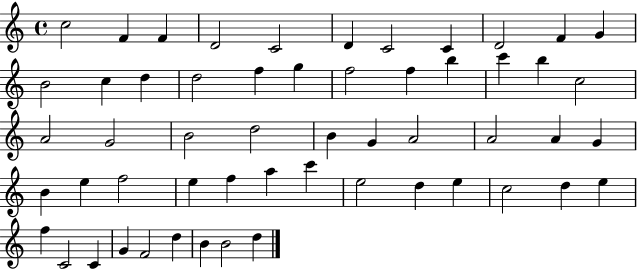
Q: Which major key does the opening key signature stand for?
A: C major